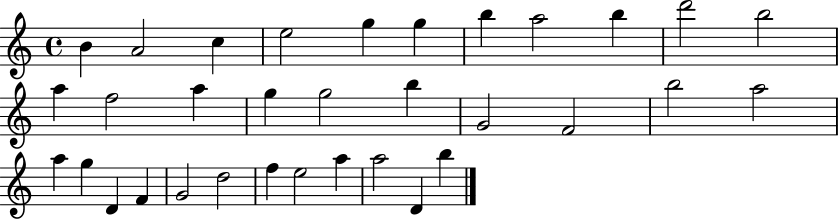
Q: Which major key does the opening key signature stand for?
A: C major